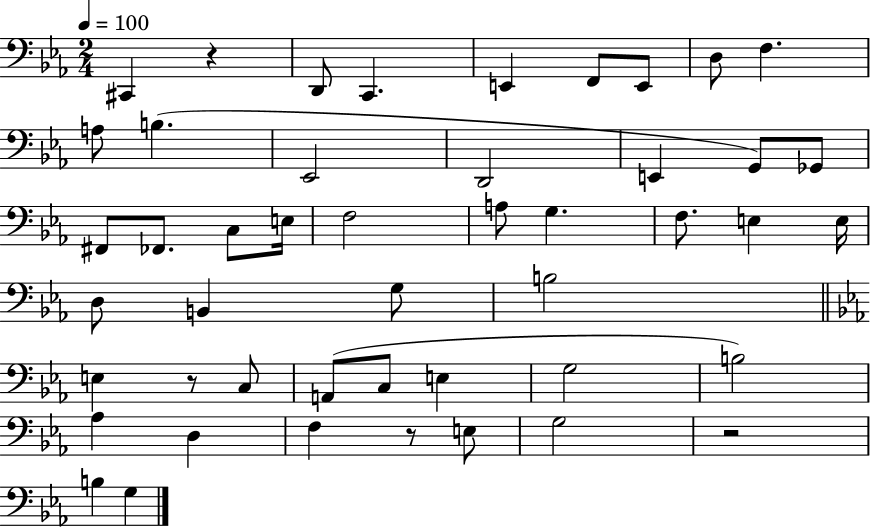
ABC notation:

X:1
T:
M:2/4
L:1/8
Q:1/4=100
K:Eb clef=bass
^C,,2 z2 | D,, C,,3 | =E,,2 F,, =E,, | D, F,3 |
=A, (=B,3 | E,,4 | D,,4 | =E,,2 G,,) _G,, |
^F,, _F,,3/2 C, =E,/2 | F,4 | =A, G,3 | F,3/2 =E,2 =E,/2 |
D, =B,,2 G, | =B,4 ||
K:Eb clef=bass
=E,2 z C, | (=A,, C, =E,2 | G,4 | =B,4) |
A,2 D,2 | F,2 z =E, | G,4 | z4 |
=B,2 G,2 |]